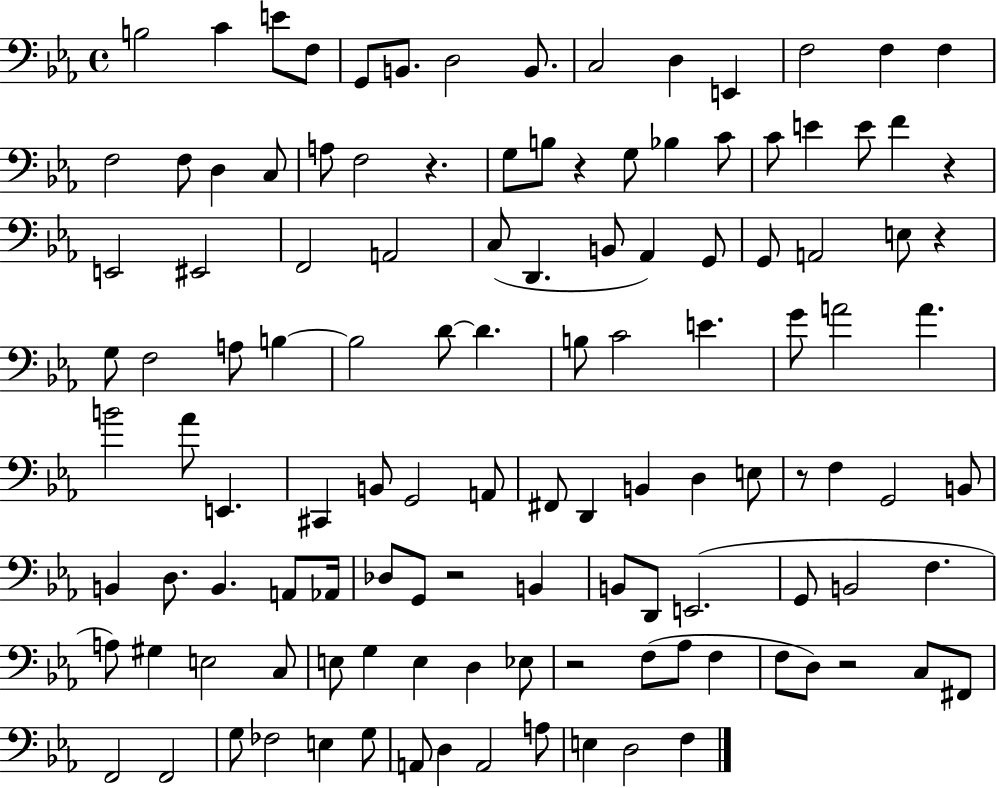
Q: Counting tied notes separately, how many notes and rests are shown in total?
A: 120